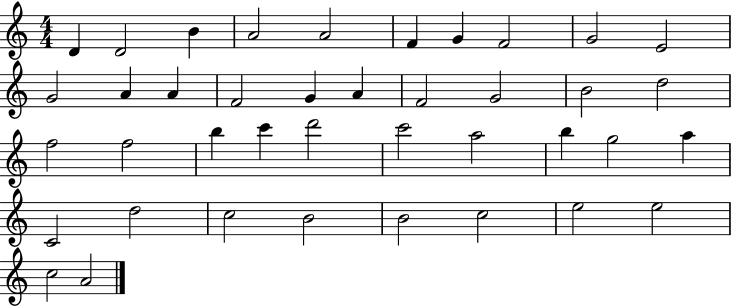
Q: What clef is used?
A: treble